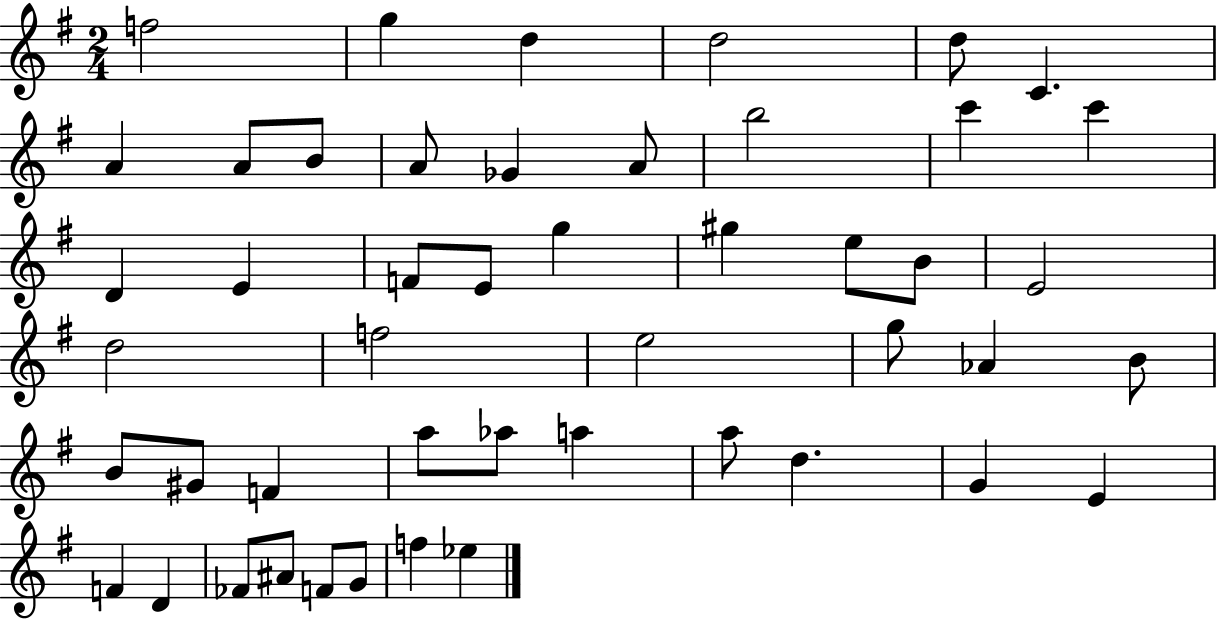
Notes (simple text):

F5/h G5/q D5/q D5/h D5/e C4/q. A4/q A4/e B4/e A4/e Gb4/q A4/e B5/h C6/q C6/q D4/q E4/q F4/e E4/e G5/q G#5/q E5/e B4/e E4/h D5/h F5/h E5/h G5/e Ab4/q B4/e B4/e G#4/e F4/q A5/e Ab5/e A5/q A5/e D5/q. G4/q E4/q F4/q D4/q Fb4/e A#4/e F4/e G4/e F5/q Eb5/q